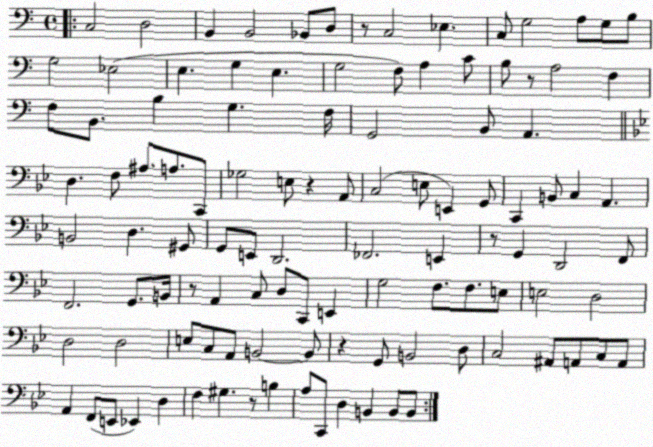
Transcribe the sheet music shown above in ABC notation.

X:1
T:
M:C
L:1/8
K:C clef=bass
|: C,4 D,4 | B,,2 B,,4 _B,, D, | z C,4 _E,3 | C, G,4 A, G, B, |
G,4 (_E,4 | E,3 G,2 E,3 | G,4 F,) A,2 C | B, z A,4 F,2 |
F, B,,3/2 B,2 G,3 F,/2 | G,,4 B,, A,,3 ||
K:Bb clef=bass
D,3 F, ^A,3/2 =A,3/2 C,, | _G,4 =E, z2 A,, | (C,4 =E, =E,,2) G,, | C,,2 =B,, C,2 A,,3 |
=B,,4 D,3 ^G,, | G,, =E,, D,,6 | _F,,6 =E,,2 | z G,,2 D,,4 F,, |
F,,6 G,,3/2 =B,,/2 | z A,,2 C, D, C,, =E,,2 | G,4 F,3/2 F,3/2 =E, | =E,4 D,4 |
D,4 D,4 | =E, C, A,, =B,,4- =B,, | z2 G,, =B,,4 D, | C,4 ^A,, =A,, C, =A,, |
A,,2 (F,, =E,, _E,,2) D,2 | F,2 ^G,3 z =B,2 | A, C,, D,2 =B,,2 =B,, =B,, :|